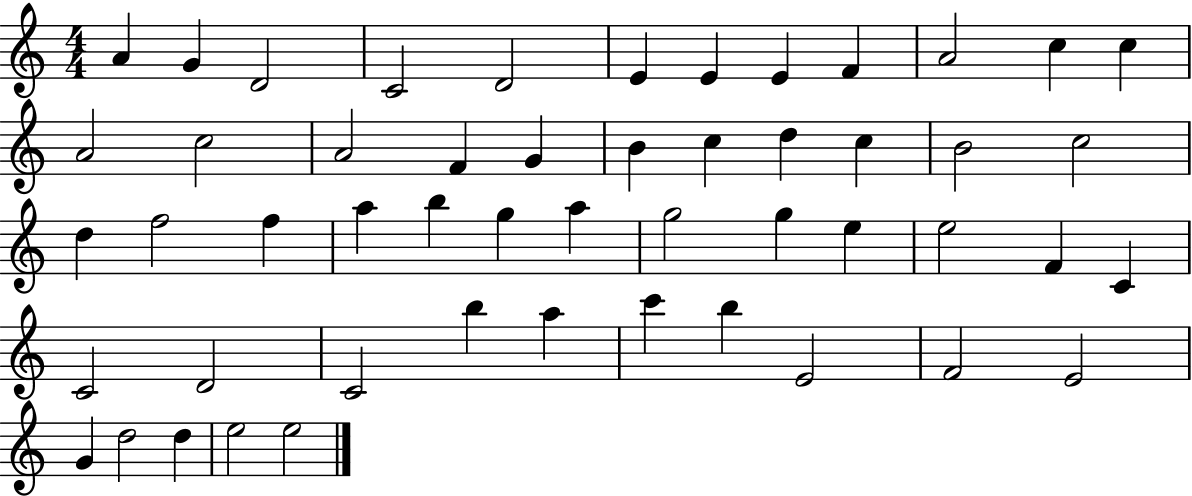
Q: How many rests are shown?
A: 0